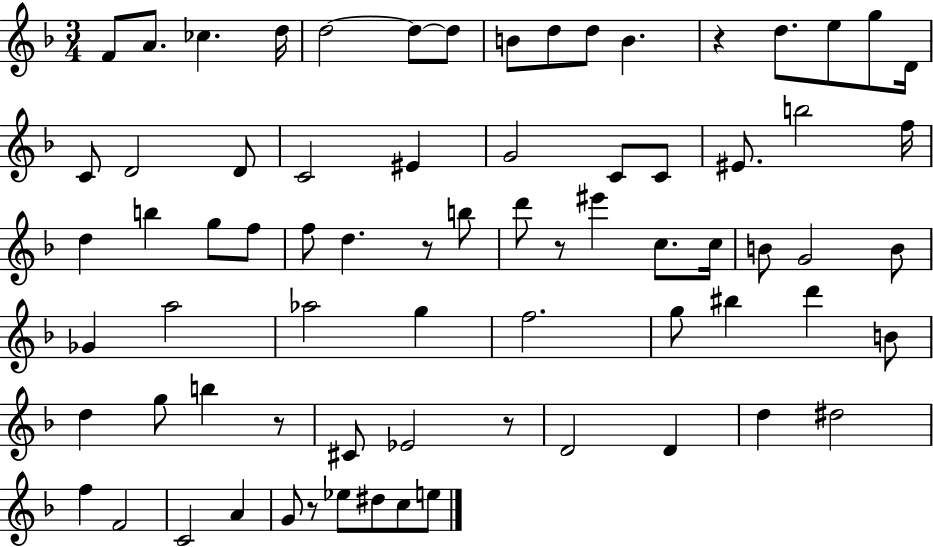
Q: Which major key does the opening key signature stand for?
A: F major